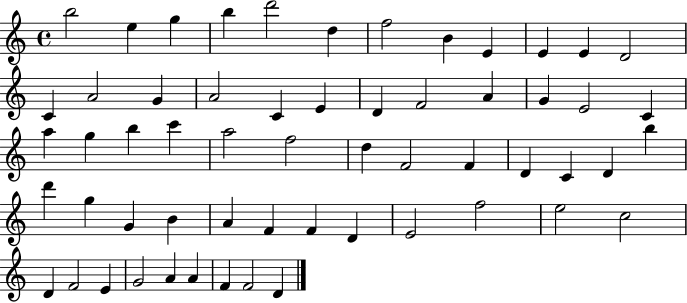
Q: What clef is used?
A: treble